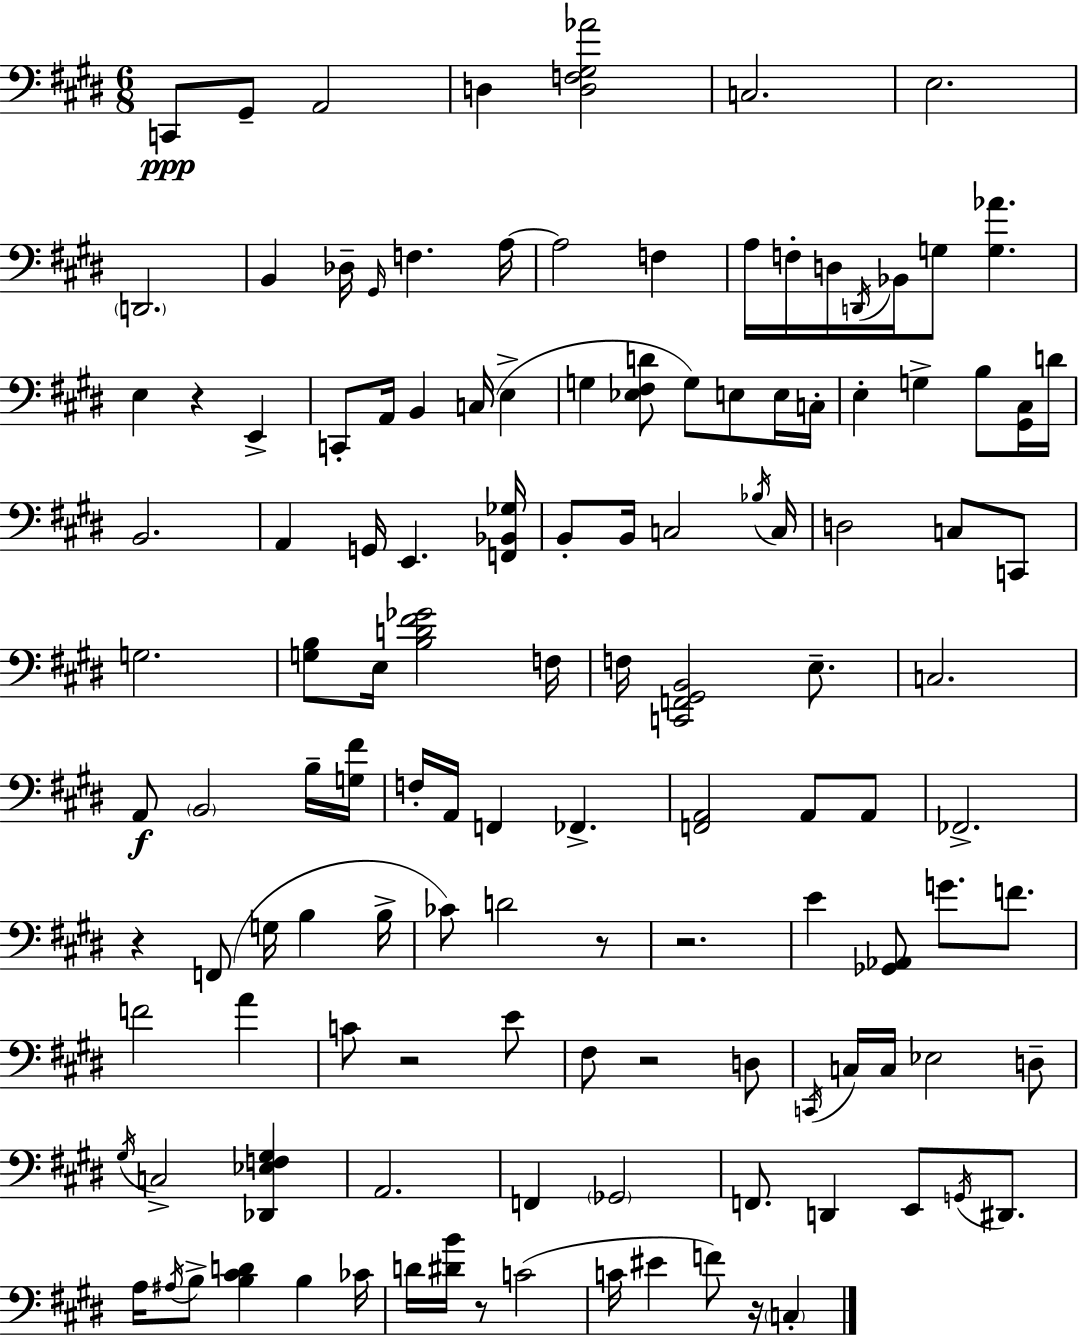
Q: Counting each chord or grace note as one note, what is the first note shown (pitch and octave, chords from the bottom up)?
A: C2